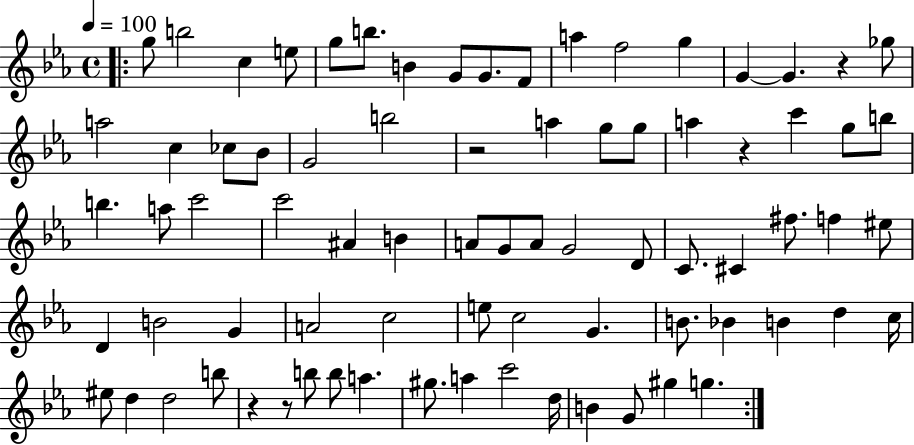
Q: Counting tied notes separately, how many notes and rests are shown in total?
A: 78